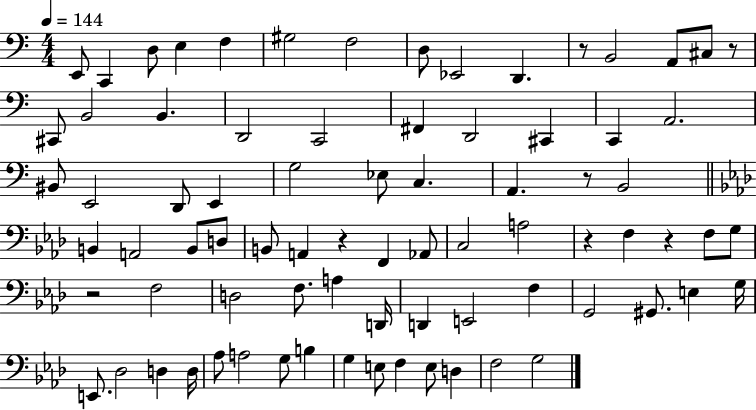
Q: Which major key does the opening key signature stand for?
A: C major